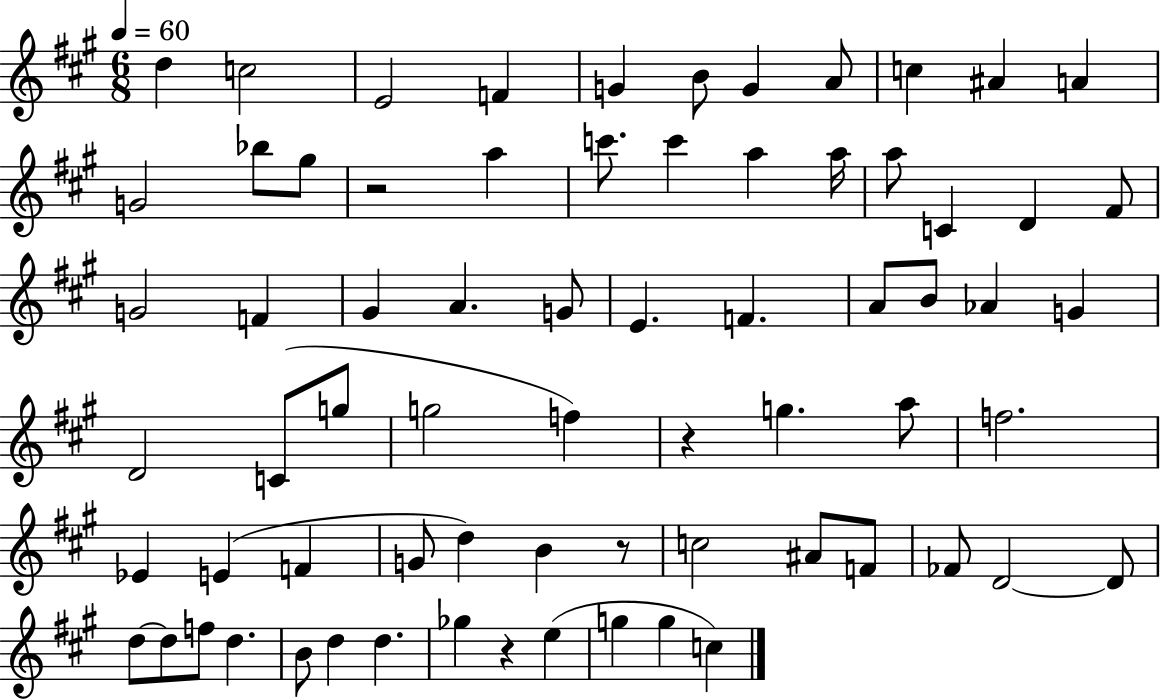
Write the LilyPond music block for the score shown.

{
  \clef treble
  \numericTimeSignature
  \time 6/8
  \key a \major
  \tempo 4 = 60
  d''4 c''2 | e'2 f'4 | g'4 b'8 g'4 a'8 | c''4 ais'4 a'4 | \break g'2 bes''8 gis''8 | r2 a''4 | c'''8. c'''4 a''4 a''16 | a''8 c'4 d'4 fis'8 | \break g'2 f'4 | gis'4 a'4. g'8 | e'4. f'4. | a'8 b'8 aes'4 g'4 | \break d'2 c'8( g''8 | g''2 f''4) | r4 g''4. a''8 | f''2. | \break ees'4 e'4( f'4 | g'8 d''4) b'4 r8 | c''2 ais'8 f'8 | fes'8 d'2~ d'8 | \break d''8~ d''8 f''8 d''4. | b'8 d''4 d''4. | ges''4 r4 e''4( | g''4 g''4 c''4) | \break \bar "|."
}